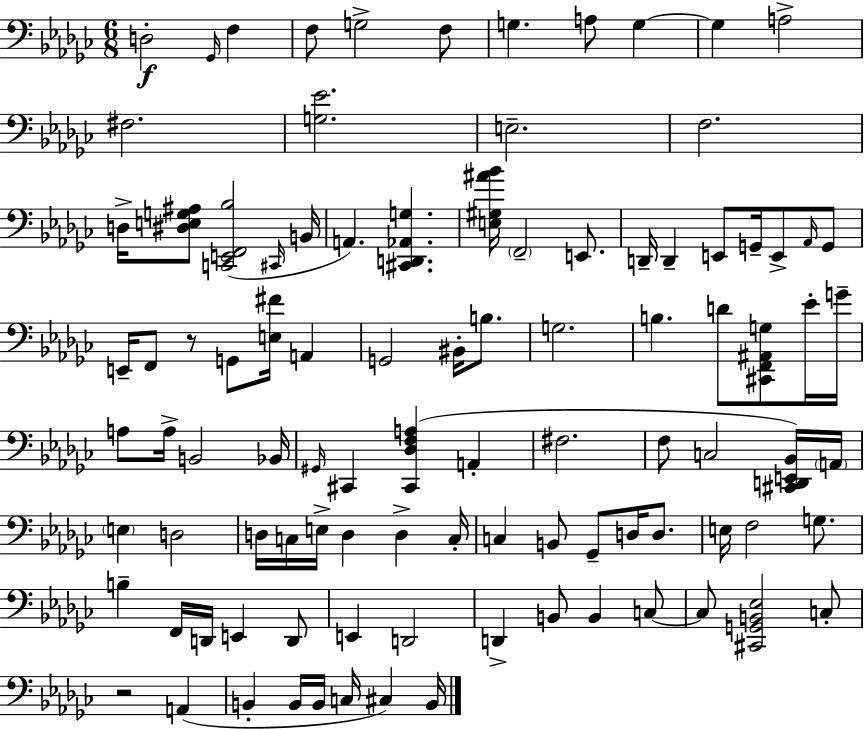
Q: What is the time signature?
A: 6/8